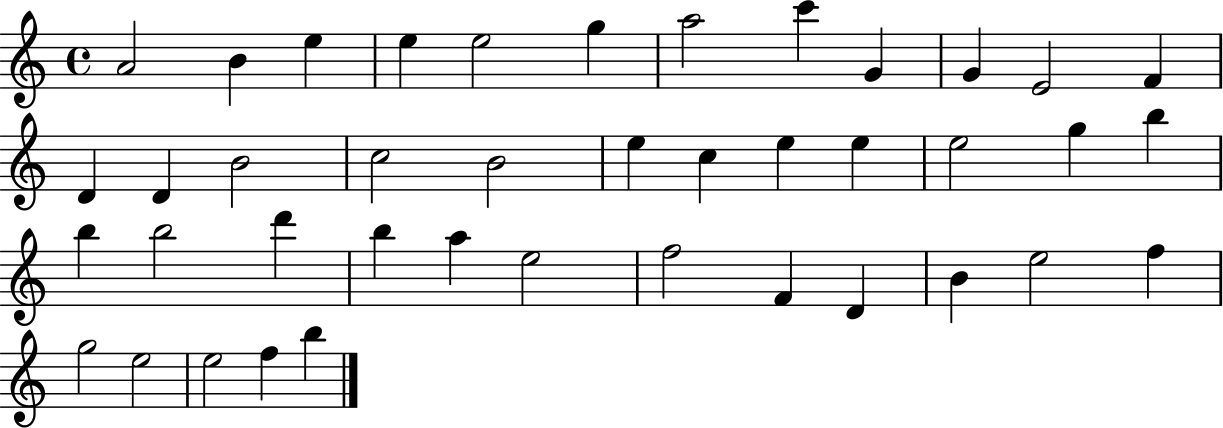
A4/h B4/q E5/q E5/q E5/h G5/q A5/h C6/q G4/q G4/q E4/h F4/q D4/q D4/q B4/h C5/h B4/h E5/q C5/q E5/q E5/q E5/h G5/q B5/q B5/q B5/h D6/q B5/q A5/q E5/h F5/h F4/q D4/q B4/q E5/h F5/q G5/h E5/h E5/h F5/q B5/q